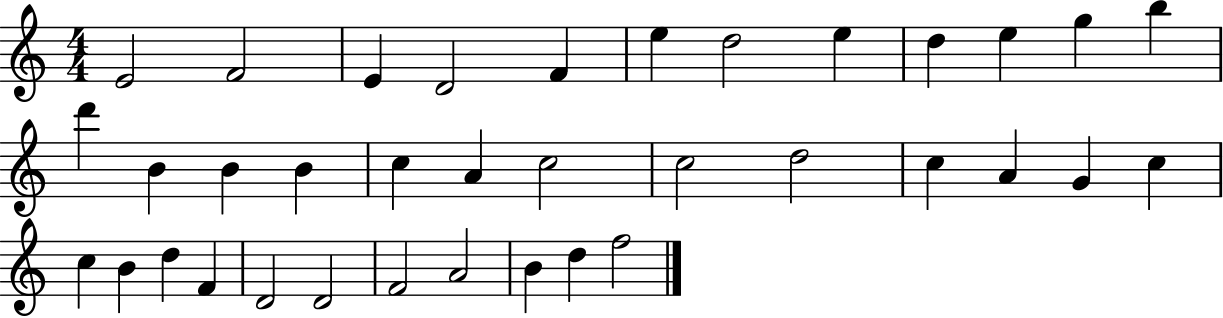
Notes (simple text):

E4/h F4/h E4/q D4/h F4/q E5/q D5/h E5/q D5/q E5/q G5/q B5/q D6/q B4/q B4/q B4/q C5/q A4/q C5/h C5/h D5/h C5/q A4/q G4/q C5/q C5/q B4/q D5/q F4/q D4/h D4/h F4/h A4/h B4/q D5/q F5/h